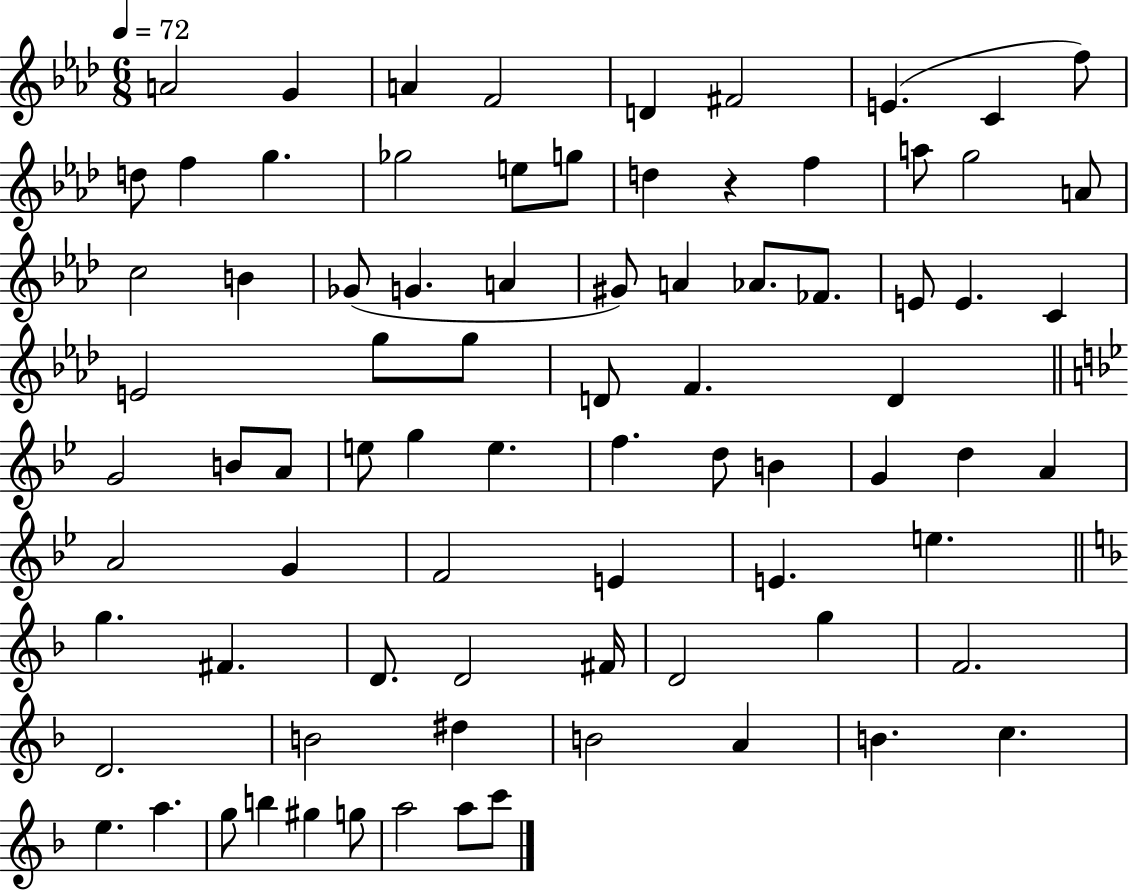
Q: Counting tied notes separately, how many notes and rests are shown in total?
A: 81